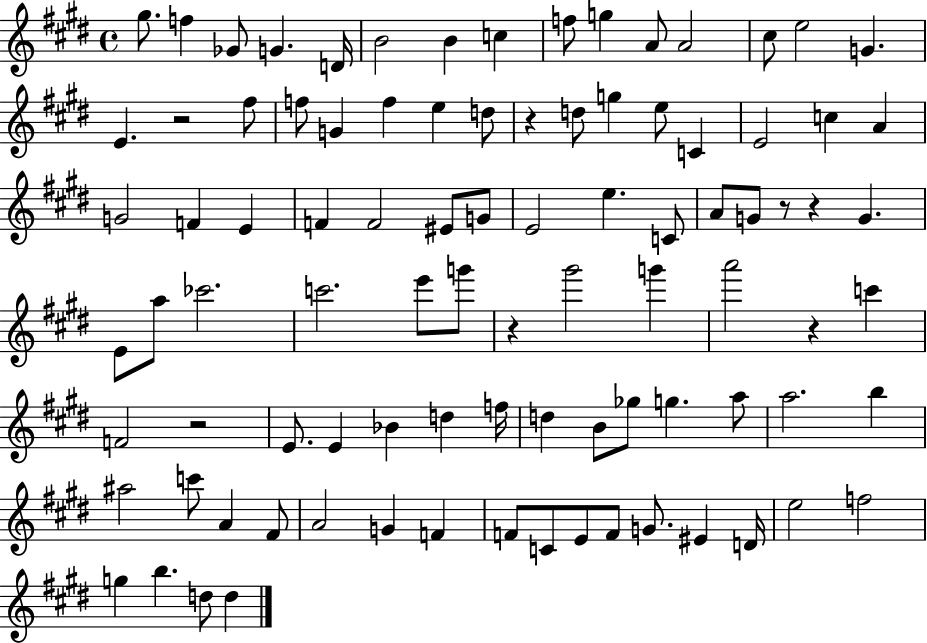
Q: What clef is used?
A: treble